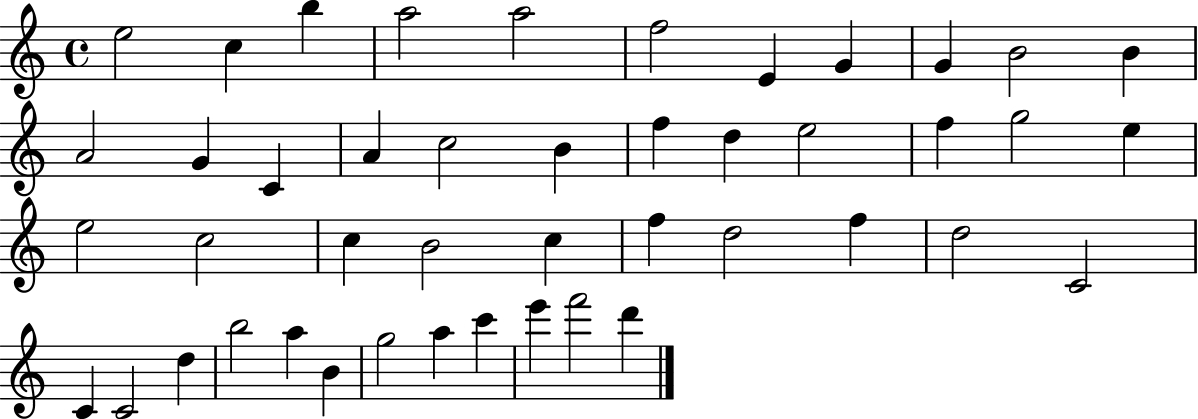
{
  \clef treble
  \time 4/4
  \defaultTimeSignature
  \key c \major
  e''2 c''4 b''4 | a''2 a''2 | f''2 e'4 g'4 | g'4 b'2 b'4 | \break a'2 g'4 c'4 | a'4 c''2 b'4 | f''4 d''4 e''2 | f''4 g''2 e''4 | \break e''2 c''2 | c''4 b'2 c''4 | f''4 d''2 f''4 | d''2 c'2 | \break c'4 c'2 d''4 | b''2 a''4 b'4 | g''2 a''4 c'''4 | e'''4 f'''2 d'''4 | \break \bar "|."
}